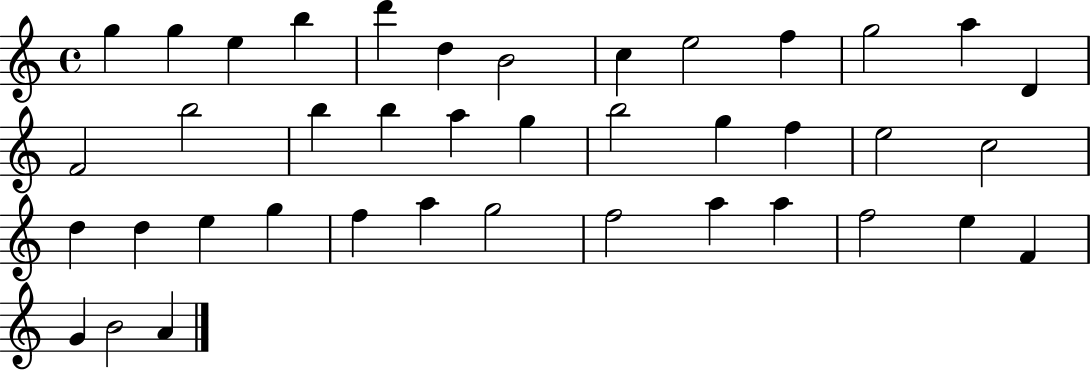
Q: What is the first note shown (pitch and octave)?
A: G5